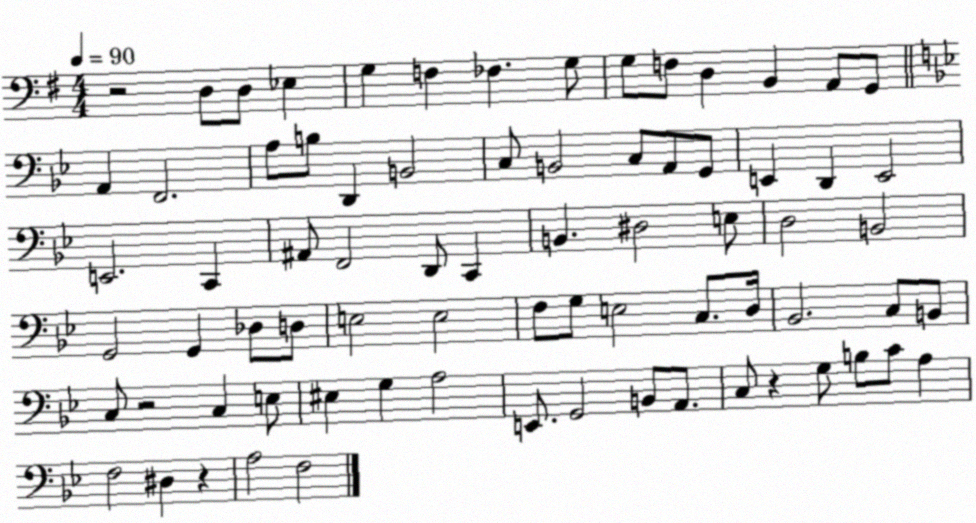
X:1
T:
M:4/4
L:1/8
Q:1/4=90
K:G clef=bass
z4 D, D, _E,2 | G,2 =F,2 _F,3 G, | G, =F, D,2 B,,2 A,, G,, ||
K:Gm clef=bass
A,,2 F,,6 | A, =B, D,,2 =B,,4 | C, =B,,4 C, A,, G,, | =E,,2 D,,2 =E,,4 |
=E,,6 C,,2 | ^A,, F,,4 D,, C,,2 | =B,,3 ^D,4 =E, | D,4 =B,,4 |
G,,4 G,,2 _D, =D, | =E,4 =E,4 | F, G, =E,4 C,3/2 D,/2 | B,,6 C, =B,, |
C, z4 C,2 =E, | ^E,2 G,2 A,4 | =E,,3/2 G,,4 =B,, A,,3/2 | C, z2 G, =B, C A,2 |
F,4 ^D,2 z2 | A,4 F,4 |]